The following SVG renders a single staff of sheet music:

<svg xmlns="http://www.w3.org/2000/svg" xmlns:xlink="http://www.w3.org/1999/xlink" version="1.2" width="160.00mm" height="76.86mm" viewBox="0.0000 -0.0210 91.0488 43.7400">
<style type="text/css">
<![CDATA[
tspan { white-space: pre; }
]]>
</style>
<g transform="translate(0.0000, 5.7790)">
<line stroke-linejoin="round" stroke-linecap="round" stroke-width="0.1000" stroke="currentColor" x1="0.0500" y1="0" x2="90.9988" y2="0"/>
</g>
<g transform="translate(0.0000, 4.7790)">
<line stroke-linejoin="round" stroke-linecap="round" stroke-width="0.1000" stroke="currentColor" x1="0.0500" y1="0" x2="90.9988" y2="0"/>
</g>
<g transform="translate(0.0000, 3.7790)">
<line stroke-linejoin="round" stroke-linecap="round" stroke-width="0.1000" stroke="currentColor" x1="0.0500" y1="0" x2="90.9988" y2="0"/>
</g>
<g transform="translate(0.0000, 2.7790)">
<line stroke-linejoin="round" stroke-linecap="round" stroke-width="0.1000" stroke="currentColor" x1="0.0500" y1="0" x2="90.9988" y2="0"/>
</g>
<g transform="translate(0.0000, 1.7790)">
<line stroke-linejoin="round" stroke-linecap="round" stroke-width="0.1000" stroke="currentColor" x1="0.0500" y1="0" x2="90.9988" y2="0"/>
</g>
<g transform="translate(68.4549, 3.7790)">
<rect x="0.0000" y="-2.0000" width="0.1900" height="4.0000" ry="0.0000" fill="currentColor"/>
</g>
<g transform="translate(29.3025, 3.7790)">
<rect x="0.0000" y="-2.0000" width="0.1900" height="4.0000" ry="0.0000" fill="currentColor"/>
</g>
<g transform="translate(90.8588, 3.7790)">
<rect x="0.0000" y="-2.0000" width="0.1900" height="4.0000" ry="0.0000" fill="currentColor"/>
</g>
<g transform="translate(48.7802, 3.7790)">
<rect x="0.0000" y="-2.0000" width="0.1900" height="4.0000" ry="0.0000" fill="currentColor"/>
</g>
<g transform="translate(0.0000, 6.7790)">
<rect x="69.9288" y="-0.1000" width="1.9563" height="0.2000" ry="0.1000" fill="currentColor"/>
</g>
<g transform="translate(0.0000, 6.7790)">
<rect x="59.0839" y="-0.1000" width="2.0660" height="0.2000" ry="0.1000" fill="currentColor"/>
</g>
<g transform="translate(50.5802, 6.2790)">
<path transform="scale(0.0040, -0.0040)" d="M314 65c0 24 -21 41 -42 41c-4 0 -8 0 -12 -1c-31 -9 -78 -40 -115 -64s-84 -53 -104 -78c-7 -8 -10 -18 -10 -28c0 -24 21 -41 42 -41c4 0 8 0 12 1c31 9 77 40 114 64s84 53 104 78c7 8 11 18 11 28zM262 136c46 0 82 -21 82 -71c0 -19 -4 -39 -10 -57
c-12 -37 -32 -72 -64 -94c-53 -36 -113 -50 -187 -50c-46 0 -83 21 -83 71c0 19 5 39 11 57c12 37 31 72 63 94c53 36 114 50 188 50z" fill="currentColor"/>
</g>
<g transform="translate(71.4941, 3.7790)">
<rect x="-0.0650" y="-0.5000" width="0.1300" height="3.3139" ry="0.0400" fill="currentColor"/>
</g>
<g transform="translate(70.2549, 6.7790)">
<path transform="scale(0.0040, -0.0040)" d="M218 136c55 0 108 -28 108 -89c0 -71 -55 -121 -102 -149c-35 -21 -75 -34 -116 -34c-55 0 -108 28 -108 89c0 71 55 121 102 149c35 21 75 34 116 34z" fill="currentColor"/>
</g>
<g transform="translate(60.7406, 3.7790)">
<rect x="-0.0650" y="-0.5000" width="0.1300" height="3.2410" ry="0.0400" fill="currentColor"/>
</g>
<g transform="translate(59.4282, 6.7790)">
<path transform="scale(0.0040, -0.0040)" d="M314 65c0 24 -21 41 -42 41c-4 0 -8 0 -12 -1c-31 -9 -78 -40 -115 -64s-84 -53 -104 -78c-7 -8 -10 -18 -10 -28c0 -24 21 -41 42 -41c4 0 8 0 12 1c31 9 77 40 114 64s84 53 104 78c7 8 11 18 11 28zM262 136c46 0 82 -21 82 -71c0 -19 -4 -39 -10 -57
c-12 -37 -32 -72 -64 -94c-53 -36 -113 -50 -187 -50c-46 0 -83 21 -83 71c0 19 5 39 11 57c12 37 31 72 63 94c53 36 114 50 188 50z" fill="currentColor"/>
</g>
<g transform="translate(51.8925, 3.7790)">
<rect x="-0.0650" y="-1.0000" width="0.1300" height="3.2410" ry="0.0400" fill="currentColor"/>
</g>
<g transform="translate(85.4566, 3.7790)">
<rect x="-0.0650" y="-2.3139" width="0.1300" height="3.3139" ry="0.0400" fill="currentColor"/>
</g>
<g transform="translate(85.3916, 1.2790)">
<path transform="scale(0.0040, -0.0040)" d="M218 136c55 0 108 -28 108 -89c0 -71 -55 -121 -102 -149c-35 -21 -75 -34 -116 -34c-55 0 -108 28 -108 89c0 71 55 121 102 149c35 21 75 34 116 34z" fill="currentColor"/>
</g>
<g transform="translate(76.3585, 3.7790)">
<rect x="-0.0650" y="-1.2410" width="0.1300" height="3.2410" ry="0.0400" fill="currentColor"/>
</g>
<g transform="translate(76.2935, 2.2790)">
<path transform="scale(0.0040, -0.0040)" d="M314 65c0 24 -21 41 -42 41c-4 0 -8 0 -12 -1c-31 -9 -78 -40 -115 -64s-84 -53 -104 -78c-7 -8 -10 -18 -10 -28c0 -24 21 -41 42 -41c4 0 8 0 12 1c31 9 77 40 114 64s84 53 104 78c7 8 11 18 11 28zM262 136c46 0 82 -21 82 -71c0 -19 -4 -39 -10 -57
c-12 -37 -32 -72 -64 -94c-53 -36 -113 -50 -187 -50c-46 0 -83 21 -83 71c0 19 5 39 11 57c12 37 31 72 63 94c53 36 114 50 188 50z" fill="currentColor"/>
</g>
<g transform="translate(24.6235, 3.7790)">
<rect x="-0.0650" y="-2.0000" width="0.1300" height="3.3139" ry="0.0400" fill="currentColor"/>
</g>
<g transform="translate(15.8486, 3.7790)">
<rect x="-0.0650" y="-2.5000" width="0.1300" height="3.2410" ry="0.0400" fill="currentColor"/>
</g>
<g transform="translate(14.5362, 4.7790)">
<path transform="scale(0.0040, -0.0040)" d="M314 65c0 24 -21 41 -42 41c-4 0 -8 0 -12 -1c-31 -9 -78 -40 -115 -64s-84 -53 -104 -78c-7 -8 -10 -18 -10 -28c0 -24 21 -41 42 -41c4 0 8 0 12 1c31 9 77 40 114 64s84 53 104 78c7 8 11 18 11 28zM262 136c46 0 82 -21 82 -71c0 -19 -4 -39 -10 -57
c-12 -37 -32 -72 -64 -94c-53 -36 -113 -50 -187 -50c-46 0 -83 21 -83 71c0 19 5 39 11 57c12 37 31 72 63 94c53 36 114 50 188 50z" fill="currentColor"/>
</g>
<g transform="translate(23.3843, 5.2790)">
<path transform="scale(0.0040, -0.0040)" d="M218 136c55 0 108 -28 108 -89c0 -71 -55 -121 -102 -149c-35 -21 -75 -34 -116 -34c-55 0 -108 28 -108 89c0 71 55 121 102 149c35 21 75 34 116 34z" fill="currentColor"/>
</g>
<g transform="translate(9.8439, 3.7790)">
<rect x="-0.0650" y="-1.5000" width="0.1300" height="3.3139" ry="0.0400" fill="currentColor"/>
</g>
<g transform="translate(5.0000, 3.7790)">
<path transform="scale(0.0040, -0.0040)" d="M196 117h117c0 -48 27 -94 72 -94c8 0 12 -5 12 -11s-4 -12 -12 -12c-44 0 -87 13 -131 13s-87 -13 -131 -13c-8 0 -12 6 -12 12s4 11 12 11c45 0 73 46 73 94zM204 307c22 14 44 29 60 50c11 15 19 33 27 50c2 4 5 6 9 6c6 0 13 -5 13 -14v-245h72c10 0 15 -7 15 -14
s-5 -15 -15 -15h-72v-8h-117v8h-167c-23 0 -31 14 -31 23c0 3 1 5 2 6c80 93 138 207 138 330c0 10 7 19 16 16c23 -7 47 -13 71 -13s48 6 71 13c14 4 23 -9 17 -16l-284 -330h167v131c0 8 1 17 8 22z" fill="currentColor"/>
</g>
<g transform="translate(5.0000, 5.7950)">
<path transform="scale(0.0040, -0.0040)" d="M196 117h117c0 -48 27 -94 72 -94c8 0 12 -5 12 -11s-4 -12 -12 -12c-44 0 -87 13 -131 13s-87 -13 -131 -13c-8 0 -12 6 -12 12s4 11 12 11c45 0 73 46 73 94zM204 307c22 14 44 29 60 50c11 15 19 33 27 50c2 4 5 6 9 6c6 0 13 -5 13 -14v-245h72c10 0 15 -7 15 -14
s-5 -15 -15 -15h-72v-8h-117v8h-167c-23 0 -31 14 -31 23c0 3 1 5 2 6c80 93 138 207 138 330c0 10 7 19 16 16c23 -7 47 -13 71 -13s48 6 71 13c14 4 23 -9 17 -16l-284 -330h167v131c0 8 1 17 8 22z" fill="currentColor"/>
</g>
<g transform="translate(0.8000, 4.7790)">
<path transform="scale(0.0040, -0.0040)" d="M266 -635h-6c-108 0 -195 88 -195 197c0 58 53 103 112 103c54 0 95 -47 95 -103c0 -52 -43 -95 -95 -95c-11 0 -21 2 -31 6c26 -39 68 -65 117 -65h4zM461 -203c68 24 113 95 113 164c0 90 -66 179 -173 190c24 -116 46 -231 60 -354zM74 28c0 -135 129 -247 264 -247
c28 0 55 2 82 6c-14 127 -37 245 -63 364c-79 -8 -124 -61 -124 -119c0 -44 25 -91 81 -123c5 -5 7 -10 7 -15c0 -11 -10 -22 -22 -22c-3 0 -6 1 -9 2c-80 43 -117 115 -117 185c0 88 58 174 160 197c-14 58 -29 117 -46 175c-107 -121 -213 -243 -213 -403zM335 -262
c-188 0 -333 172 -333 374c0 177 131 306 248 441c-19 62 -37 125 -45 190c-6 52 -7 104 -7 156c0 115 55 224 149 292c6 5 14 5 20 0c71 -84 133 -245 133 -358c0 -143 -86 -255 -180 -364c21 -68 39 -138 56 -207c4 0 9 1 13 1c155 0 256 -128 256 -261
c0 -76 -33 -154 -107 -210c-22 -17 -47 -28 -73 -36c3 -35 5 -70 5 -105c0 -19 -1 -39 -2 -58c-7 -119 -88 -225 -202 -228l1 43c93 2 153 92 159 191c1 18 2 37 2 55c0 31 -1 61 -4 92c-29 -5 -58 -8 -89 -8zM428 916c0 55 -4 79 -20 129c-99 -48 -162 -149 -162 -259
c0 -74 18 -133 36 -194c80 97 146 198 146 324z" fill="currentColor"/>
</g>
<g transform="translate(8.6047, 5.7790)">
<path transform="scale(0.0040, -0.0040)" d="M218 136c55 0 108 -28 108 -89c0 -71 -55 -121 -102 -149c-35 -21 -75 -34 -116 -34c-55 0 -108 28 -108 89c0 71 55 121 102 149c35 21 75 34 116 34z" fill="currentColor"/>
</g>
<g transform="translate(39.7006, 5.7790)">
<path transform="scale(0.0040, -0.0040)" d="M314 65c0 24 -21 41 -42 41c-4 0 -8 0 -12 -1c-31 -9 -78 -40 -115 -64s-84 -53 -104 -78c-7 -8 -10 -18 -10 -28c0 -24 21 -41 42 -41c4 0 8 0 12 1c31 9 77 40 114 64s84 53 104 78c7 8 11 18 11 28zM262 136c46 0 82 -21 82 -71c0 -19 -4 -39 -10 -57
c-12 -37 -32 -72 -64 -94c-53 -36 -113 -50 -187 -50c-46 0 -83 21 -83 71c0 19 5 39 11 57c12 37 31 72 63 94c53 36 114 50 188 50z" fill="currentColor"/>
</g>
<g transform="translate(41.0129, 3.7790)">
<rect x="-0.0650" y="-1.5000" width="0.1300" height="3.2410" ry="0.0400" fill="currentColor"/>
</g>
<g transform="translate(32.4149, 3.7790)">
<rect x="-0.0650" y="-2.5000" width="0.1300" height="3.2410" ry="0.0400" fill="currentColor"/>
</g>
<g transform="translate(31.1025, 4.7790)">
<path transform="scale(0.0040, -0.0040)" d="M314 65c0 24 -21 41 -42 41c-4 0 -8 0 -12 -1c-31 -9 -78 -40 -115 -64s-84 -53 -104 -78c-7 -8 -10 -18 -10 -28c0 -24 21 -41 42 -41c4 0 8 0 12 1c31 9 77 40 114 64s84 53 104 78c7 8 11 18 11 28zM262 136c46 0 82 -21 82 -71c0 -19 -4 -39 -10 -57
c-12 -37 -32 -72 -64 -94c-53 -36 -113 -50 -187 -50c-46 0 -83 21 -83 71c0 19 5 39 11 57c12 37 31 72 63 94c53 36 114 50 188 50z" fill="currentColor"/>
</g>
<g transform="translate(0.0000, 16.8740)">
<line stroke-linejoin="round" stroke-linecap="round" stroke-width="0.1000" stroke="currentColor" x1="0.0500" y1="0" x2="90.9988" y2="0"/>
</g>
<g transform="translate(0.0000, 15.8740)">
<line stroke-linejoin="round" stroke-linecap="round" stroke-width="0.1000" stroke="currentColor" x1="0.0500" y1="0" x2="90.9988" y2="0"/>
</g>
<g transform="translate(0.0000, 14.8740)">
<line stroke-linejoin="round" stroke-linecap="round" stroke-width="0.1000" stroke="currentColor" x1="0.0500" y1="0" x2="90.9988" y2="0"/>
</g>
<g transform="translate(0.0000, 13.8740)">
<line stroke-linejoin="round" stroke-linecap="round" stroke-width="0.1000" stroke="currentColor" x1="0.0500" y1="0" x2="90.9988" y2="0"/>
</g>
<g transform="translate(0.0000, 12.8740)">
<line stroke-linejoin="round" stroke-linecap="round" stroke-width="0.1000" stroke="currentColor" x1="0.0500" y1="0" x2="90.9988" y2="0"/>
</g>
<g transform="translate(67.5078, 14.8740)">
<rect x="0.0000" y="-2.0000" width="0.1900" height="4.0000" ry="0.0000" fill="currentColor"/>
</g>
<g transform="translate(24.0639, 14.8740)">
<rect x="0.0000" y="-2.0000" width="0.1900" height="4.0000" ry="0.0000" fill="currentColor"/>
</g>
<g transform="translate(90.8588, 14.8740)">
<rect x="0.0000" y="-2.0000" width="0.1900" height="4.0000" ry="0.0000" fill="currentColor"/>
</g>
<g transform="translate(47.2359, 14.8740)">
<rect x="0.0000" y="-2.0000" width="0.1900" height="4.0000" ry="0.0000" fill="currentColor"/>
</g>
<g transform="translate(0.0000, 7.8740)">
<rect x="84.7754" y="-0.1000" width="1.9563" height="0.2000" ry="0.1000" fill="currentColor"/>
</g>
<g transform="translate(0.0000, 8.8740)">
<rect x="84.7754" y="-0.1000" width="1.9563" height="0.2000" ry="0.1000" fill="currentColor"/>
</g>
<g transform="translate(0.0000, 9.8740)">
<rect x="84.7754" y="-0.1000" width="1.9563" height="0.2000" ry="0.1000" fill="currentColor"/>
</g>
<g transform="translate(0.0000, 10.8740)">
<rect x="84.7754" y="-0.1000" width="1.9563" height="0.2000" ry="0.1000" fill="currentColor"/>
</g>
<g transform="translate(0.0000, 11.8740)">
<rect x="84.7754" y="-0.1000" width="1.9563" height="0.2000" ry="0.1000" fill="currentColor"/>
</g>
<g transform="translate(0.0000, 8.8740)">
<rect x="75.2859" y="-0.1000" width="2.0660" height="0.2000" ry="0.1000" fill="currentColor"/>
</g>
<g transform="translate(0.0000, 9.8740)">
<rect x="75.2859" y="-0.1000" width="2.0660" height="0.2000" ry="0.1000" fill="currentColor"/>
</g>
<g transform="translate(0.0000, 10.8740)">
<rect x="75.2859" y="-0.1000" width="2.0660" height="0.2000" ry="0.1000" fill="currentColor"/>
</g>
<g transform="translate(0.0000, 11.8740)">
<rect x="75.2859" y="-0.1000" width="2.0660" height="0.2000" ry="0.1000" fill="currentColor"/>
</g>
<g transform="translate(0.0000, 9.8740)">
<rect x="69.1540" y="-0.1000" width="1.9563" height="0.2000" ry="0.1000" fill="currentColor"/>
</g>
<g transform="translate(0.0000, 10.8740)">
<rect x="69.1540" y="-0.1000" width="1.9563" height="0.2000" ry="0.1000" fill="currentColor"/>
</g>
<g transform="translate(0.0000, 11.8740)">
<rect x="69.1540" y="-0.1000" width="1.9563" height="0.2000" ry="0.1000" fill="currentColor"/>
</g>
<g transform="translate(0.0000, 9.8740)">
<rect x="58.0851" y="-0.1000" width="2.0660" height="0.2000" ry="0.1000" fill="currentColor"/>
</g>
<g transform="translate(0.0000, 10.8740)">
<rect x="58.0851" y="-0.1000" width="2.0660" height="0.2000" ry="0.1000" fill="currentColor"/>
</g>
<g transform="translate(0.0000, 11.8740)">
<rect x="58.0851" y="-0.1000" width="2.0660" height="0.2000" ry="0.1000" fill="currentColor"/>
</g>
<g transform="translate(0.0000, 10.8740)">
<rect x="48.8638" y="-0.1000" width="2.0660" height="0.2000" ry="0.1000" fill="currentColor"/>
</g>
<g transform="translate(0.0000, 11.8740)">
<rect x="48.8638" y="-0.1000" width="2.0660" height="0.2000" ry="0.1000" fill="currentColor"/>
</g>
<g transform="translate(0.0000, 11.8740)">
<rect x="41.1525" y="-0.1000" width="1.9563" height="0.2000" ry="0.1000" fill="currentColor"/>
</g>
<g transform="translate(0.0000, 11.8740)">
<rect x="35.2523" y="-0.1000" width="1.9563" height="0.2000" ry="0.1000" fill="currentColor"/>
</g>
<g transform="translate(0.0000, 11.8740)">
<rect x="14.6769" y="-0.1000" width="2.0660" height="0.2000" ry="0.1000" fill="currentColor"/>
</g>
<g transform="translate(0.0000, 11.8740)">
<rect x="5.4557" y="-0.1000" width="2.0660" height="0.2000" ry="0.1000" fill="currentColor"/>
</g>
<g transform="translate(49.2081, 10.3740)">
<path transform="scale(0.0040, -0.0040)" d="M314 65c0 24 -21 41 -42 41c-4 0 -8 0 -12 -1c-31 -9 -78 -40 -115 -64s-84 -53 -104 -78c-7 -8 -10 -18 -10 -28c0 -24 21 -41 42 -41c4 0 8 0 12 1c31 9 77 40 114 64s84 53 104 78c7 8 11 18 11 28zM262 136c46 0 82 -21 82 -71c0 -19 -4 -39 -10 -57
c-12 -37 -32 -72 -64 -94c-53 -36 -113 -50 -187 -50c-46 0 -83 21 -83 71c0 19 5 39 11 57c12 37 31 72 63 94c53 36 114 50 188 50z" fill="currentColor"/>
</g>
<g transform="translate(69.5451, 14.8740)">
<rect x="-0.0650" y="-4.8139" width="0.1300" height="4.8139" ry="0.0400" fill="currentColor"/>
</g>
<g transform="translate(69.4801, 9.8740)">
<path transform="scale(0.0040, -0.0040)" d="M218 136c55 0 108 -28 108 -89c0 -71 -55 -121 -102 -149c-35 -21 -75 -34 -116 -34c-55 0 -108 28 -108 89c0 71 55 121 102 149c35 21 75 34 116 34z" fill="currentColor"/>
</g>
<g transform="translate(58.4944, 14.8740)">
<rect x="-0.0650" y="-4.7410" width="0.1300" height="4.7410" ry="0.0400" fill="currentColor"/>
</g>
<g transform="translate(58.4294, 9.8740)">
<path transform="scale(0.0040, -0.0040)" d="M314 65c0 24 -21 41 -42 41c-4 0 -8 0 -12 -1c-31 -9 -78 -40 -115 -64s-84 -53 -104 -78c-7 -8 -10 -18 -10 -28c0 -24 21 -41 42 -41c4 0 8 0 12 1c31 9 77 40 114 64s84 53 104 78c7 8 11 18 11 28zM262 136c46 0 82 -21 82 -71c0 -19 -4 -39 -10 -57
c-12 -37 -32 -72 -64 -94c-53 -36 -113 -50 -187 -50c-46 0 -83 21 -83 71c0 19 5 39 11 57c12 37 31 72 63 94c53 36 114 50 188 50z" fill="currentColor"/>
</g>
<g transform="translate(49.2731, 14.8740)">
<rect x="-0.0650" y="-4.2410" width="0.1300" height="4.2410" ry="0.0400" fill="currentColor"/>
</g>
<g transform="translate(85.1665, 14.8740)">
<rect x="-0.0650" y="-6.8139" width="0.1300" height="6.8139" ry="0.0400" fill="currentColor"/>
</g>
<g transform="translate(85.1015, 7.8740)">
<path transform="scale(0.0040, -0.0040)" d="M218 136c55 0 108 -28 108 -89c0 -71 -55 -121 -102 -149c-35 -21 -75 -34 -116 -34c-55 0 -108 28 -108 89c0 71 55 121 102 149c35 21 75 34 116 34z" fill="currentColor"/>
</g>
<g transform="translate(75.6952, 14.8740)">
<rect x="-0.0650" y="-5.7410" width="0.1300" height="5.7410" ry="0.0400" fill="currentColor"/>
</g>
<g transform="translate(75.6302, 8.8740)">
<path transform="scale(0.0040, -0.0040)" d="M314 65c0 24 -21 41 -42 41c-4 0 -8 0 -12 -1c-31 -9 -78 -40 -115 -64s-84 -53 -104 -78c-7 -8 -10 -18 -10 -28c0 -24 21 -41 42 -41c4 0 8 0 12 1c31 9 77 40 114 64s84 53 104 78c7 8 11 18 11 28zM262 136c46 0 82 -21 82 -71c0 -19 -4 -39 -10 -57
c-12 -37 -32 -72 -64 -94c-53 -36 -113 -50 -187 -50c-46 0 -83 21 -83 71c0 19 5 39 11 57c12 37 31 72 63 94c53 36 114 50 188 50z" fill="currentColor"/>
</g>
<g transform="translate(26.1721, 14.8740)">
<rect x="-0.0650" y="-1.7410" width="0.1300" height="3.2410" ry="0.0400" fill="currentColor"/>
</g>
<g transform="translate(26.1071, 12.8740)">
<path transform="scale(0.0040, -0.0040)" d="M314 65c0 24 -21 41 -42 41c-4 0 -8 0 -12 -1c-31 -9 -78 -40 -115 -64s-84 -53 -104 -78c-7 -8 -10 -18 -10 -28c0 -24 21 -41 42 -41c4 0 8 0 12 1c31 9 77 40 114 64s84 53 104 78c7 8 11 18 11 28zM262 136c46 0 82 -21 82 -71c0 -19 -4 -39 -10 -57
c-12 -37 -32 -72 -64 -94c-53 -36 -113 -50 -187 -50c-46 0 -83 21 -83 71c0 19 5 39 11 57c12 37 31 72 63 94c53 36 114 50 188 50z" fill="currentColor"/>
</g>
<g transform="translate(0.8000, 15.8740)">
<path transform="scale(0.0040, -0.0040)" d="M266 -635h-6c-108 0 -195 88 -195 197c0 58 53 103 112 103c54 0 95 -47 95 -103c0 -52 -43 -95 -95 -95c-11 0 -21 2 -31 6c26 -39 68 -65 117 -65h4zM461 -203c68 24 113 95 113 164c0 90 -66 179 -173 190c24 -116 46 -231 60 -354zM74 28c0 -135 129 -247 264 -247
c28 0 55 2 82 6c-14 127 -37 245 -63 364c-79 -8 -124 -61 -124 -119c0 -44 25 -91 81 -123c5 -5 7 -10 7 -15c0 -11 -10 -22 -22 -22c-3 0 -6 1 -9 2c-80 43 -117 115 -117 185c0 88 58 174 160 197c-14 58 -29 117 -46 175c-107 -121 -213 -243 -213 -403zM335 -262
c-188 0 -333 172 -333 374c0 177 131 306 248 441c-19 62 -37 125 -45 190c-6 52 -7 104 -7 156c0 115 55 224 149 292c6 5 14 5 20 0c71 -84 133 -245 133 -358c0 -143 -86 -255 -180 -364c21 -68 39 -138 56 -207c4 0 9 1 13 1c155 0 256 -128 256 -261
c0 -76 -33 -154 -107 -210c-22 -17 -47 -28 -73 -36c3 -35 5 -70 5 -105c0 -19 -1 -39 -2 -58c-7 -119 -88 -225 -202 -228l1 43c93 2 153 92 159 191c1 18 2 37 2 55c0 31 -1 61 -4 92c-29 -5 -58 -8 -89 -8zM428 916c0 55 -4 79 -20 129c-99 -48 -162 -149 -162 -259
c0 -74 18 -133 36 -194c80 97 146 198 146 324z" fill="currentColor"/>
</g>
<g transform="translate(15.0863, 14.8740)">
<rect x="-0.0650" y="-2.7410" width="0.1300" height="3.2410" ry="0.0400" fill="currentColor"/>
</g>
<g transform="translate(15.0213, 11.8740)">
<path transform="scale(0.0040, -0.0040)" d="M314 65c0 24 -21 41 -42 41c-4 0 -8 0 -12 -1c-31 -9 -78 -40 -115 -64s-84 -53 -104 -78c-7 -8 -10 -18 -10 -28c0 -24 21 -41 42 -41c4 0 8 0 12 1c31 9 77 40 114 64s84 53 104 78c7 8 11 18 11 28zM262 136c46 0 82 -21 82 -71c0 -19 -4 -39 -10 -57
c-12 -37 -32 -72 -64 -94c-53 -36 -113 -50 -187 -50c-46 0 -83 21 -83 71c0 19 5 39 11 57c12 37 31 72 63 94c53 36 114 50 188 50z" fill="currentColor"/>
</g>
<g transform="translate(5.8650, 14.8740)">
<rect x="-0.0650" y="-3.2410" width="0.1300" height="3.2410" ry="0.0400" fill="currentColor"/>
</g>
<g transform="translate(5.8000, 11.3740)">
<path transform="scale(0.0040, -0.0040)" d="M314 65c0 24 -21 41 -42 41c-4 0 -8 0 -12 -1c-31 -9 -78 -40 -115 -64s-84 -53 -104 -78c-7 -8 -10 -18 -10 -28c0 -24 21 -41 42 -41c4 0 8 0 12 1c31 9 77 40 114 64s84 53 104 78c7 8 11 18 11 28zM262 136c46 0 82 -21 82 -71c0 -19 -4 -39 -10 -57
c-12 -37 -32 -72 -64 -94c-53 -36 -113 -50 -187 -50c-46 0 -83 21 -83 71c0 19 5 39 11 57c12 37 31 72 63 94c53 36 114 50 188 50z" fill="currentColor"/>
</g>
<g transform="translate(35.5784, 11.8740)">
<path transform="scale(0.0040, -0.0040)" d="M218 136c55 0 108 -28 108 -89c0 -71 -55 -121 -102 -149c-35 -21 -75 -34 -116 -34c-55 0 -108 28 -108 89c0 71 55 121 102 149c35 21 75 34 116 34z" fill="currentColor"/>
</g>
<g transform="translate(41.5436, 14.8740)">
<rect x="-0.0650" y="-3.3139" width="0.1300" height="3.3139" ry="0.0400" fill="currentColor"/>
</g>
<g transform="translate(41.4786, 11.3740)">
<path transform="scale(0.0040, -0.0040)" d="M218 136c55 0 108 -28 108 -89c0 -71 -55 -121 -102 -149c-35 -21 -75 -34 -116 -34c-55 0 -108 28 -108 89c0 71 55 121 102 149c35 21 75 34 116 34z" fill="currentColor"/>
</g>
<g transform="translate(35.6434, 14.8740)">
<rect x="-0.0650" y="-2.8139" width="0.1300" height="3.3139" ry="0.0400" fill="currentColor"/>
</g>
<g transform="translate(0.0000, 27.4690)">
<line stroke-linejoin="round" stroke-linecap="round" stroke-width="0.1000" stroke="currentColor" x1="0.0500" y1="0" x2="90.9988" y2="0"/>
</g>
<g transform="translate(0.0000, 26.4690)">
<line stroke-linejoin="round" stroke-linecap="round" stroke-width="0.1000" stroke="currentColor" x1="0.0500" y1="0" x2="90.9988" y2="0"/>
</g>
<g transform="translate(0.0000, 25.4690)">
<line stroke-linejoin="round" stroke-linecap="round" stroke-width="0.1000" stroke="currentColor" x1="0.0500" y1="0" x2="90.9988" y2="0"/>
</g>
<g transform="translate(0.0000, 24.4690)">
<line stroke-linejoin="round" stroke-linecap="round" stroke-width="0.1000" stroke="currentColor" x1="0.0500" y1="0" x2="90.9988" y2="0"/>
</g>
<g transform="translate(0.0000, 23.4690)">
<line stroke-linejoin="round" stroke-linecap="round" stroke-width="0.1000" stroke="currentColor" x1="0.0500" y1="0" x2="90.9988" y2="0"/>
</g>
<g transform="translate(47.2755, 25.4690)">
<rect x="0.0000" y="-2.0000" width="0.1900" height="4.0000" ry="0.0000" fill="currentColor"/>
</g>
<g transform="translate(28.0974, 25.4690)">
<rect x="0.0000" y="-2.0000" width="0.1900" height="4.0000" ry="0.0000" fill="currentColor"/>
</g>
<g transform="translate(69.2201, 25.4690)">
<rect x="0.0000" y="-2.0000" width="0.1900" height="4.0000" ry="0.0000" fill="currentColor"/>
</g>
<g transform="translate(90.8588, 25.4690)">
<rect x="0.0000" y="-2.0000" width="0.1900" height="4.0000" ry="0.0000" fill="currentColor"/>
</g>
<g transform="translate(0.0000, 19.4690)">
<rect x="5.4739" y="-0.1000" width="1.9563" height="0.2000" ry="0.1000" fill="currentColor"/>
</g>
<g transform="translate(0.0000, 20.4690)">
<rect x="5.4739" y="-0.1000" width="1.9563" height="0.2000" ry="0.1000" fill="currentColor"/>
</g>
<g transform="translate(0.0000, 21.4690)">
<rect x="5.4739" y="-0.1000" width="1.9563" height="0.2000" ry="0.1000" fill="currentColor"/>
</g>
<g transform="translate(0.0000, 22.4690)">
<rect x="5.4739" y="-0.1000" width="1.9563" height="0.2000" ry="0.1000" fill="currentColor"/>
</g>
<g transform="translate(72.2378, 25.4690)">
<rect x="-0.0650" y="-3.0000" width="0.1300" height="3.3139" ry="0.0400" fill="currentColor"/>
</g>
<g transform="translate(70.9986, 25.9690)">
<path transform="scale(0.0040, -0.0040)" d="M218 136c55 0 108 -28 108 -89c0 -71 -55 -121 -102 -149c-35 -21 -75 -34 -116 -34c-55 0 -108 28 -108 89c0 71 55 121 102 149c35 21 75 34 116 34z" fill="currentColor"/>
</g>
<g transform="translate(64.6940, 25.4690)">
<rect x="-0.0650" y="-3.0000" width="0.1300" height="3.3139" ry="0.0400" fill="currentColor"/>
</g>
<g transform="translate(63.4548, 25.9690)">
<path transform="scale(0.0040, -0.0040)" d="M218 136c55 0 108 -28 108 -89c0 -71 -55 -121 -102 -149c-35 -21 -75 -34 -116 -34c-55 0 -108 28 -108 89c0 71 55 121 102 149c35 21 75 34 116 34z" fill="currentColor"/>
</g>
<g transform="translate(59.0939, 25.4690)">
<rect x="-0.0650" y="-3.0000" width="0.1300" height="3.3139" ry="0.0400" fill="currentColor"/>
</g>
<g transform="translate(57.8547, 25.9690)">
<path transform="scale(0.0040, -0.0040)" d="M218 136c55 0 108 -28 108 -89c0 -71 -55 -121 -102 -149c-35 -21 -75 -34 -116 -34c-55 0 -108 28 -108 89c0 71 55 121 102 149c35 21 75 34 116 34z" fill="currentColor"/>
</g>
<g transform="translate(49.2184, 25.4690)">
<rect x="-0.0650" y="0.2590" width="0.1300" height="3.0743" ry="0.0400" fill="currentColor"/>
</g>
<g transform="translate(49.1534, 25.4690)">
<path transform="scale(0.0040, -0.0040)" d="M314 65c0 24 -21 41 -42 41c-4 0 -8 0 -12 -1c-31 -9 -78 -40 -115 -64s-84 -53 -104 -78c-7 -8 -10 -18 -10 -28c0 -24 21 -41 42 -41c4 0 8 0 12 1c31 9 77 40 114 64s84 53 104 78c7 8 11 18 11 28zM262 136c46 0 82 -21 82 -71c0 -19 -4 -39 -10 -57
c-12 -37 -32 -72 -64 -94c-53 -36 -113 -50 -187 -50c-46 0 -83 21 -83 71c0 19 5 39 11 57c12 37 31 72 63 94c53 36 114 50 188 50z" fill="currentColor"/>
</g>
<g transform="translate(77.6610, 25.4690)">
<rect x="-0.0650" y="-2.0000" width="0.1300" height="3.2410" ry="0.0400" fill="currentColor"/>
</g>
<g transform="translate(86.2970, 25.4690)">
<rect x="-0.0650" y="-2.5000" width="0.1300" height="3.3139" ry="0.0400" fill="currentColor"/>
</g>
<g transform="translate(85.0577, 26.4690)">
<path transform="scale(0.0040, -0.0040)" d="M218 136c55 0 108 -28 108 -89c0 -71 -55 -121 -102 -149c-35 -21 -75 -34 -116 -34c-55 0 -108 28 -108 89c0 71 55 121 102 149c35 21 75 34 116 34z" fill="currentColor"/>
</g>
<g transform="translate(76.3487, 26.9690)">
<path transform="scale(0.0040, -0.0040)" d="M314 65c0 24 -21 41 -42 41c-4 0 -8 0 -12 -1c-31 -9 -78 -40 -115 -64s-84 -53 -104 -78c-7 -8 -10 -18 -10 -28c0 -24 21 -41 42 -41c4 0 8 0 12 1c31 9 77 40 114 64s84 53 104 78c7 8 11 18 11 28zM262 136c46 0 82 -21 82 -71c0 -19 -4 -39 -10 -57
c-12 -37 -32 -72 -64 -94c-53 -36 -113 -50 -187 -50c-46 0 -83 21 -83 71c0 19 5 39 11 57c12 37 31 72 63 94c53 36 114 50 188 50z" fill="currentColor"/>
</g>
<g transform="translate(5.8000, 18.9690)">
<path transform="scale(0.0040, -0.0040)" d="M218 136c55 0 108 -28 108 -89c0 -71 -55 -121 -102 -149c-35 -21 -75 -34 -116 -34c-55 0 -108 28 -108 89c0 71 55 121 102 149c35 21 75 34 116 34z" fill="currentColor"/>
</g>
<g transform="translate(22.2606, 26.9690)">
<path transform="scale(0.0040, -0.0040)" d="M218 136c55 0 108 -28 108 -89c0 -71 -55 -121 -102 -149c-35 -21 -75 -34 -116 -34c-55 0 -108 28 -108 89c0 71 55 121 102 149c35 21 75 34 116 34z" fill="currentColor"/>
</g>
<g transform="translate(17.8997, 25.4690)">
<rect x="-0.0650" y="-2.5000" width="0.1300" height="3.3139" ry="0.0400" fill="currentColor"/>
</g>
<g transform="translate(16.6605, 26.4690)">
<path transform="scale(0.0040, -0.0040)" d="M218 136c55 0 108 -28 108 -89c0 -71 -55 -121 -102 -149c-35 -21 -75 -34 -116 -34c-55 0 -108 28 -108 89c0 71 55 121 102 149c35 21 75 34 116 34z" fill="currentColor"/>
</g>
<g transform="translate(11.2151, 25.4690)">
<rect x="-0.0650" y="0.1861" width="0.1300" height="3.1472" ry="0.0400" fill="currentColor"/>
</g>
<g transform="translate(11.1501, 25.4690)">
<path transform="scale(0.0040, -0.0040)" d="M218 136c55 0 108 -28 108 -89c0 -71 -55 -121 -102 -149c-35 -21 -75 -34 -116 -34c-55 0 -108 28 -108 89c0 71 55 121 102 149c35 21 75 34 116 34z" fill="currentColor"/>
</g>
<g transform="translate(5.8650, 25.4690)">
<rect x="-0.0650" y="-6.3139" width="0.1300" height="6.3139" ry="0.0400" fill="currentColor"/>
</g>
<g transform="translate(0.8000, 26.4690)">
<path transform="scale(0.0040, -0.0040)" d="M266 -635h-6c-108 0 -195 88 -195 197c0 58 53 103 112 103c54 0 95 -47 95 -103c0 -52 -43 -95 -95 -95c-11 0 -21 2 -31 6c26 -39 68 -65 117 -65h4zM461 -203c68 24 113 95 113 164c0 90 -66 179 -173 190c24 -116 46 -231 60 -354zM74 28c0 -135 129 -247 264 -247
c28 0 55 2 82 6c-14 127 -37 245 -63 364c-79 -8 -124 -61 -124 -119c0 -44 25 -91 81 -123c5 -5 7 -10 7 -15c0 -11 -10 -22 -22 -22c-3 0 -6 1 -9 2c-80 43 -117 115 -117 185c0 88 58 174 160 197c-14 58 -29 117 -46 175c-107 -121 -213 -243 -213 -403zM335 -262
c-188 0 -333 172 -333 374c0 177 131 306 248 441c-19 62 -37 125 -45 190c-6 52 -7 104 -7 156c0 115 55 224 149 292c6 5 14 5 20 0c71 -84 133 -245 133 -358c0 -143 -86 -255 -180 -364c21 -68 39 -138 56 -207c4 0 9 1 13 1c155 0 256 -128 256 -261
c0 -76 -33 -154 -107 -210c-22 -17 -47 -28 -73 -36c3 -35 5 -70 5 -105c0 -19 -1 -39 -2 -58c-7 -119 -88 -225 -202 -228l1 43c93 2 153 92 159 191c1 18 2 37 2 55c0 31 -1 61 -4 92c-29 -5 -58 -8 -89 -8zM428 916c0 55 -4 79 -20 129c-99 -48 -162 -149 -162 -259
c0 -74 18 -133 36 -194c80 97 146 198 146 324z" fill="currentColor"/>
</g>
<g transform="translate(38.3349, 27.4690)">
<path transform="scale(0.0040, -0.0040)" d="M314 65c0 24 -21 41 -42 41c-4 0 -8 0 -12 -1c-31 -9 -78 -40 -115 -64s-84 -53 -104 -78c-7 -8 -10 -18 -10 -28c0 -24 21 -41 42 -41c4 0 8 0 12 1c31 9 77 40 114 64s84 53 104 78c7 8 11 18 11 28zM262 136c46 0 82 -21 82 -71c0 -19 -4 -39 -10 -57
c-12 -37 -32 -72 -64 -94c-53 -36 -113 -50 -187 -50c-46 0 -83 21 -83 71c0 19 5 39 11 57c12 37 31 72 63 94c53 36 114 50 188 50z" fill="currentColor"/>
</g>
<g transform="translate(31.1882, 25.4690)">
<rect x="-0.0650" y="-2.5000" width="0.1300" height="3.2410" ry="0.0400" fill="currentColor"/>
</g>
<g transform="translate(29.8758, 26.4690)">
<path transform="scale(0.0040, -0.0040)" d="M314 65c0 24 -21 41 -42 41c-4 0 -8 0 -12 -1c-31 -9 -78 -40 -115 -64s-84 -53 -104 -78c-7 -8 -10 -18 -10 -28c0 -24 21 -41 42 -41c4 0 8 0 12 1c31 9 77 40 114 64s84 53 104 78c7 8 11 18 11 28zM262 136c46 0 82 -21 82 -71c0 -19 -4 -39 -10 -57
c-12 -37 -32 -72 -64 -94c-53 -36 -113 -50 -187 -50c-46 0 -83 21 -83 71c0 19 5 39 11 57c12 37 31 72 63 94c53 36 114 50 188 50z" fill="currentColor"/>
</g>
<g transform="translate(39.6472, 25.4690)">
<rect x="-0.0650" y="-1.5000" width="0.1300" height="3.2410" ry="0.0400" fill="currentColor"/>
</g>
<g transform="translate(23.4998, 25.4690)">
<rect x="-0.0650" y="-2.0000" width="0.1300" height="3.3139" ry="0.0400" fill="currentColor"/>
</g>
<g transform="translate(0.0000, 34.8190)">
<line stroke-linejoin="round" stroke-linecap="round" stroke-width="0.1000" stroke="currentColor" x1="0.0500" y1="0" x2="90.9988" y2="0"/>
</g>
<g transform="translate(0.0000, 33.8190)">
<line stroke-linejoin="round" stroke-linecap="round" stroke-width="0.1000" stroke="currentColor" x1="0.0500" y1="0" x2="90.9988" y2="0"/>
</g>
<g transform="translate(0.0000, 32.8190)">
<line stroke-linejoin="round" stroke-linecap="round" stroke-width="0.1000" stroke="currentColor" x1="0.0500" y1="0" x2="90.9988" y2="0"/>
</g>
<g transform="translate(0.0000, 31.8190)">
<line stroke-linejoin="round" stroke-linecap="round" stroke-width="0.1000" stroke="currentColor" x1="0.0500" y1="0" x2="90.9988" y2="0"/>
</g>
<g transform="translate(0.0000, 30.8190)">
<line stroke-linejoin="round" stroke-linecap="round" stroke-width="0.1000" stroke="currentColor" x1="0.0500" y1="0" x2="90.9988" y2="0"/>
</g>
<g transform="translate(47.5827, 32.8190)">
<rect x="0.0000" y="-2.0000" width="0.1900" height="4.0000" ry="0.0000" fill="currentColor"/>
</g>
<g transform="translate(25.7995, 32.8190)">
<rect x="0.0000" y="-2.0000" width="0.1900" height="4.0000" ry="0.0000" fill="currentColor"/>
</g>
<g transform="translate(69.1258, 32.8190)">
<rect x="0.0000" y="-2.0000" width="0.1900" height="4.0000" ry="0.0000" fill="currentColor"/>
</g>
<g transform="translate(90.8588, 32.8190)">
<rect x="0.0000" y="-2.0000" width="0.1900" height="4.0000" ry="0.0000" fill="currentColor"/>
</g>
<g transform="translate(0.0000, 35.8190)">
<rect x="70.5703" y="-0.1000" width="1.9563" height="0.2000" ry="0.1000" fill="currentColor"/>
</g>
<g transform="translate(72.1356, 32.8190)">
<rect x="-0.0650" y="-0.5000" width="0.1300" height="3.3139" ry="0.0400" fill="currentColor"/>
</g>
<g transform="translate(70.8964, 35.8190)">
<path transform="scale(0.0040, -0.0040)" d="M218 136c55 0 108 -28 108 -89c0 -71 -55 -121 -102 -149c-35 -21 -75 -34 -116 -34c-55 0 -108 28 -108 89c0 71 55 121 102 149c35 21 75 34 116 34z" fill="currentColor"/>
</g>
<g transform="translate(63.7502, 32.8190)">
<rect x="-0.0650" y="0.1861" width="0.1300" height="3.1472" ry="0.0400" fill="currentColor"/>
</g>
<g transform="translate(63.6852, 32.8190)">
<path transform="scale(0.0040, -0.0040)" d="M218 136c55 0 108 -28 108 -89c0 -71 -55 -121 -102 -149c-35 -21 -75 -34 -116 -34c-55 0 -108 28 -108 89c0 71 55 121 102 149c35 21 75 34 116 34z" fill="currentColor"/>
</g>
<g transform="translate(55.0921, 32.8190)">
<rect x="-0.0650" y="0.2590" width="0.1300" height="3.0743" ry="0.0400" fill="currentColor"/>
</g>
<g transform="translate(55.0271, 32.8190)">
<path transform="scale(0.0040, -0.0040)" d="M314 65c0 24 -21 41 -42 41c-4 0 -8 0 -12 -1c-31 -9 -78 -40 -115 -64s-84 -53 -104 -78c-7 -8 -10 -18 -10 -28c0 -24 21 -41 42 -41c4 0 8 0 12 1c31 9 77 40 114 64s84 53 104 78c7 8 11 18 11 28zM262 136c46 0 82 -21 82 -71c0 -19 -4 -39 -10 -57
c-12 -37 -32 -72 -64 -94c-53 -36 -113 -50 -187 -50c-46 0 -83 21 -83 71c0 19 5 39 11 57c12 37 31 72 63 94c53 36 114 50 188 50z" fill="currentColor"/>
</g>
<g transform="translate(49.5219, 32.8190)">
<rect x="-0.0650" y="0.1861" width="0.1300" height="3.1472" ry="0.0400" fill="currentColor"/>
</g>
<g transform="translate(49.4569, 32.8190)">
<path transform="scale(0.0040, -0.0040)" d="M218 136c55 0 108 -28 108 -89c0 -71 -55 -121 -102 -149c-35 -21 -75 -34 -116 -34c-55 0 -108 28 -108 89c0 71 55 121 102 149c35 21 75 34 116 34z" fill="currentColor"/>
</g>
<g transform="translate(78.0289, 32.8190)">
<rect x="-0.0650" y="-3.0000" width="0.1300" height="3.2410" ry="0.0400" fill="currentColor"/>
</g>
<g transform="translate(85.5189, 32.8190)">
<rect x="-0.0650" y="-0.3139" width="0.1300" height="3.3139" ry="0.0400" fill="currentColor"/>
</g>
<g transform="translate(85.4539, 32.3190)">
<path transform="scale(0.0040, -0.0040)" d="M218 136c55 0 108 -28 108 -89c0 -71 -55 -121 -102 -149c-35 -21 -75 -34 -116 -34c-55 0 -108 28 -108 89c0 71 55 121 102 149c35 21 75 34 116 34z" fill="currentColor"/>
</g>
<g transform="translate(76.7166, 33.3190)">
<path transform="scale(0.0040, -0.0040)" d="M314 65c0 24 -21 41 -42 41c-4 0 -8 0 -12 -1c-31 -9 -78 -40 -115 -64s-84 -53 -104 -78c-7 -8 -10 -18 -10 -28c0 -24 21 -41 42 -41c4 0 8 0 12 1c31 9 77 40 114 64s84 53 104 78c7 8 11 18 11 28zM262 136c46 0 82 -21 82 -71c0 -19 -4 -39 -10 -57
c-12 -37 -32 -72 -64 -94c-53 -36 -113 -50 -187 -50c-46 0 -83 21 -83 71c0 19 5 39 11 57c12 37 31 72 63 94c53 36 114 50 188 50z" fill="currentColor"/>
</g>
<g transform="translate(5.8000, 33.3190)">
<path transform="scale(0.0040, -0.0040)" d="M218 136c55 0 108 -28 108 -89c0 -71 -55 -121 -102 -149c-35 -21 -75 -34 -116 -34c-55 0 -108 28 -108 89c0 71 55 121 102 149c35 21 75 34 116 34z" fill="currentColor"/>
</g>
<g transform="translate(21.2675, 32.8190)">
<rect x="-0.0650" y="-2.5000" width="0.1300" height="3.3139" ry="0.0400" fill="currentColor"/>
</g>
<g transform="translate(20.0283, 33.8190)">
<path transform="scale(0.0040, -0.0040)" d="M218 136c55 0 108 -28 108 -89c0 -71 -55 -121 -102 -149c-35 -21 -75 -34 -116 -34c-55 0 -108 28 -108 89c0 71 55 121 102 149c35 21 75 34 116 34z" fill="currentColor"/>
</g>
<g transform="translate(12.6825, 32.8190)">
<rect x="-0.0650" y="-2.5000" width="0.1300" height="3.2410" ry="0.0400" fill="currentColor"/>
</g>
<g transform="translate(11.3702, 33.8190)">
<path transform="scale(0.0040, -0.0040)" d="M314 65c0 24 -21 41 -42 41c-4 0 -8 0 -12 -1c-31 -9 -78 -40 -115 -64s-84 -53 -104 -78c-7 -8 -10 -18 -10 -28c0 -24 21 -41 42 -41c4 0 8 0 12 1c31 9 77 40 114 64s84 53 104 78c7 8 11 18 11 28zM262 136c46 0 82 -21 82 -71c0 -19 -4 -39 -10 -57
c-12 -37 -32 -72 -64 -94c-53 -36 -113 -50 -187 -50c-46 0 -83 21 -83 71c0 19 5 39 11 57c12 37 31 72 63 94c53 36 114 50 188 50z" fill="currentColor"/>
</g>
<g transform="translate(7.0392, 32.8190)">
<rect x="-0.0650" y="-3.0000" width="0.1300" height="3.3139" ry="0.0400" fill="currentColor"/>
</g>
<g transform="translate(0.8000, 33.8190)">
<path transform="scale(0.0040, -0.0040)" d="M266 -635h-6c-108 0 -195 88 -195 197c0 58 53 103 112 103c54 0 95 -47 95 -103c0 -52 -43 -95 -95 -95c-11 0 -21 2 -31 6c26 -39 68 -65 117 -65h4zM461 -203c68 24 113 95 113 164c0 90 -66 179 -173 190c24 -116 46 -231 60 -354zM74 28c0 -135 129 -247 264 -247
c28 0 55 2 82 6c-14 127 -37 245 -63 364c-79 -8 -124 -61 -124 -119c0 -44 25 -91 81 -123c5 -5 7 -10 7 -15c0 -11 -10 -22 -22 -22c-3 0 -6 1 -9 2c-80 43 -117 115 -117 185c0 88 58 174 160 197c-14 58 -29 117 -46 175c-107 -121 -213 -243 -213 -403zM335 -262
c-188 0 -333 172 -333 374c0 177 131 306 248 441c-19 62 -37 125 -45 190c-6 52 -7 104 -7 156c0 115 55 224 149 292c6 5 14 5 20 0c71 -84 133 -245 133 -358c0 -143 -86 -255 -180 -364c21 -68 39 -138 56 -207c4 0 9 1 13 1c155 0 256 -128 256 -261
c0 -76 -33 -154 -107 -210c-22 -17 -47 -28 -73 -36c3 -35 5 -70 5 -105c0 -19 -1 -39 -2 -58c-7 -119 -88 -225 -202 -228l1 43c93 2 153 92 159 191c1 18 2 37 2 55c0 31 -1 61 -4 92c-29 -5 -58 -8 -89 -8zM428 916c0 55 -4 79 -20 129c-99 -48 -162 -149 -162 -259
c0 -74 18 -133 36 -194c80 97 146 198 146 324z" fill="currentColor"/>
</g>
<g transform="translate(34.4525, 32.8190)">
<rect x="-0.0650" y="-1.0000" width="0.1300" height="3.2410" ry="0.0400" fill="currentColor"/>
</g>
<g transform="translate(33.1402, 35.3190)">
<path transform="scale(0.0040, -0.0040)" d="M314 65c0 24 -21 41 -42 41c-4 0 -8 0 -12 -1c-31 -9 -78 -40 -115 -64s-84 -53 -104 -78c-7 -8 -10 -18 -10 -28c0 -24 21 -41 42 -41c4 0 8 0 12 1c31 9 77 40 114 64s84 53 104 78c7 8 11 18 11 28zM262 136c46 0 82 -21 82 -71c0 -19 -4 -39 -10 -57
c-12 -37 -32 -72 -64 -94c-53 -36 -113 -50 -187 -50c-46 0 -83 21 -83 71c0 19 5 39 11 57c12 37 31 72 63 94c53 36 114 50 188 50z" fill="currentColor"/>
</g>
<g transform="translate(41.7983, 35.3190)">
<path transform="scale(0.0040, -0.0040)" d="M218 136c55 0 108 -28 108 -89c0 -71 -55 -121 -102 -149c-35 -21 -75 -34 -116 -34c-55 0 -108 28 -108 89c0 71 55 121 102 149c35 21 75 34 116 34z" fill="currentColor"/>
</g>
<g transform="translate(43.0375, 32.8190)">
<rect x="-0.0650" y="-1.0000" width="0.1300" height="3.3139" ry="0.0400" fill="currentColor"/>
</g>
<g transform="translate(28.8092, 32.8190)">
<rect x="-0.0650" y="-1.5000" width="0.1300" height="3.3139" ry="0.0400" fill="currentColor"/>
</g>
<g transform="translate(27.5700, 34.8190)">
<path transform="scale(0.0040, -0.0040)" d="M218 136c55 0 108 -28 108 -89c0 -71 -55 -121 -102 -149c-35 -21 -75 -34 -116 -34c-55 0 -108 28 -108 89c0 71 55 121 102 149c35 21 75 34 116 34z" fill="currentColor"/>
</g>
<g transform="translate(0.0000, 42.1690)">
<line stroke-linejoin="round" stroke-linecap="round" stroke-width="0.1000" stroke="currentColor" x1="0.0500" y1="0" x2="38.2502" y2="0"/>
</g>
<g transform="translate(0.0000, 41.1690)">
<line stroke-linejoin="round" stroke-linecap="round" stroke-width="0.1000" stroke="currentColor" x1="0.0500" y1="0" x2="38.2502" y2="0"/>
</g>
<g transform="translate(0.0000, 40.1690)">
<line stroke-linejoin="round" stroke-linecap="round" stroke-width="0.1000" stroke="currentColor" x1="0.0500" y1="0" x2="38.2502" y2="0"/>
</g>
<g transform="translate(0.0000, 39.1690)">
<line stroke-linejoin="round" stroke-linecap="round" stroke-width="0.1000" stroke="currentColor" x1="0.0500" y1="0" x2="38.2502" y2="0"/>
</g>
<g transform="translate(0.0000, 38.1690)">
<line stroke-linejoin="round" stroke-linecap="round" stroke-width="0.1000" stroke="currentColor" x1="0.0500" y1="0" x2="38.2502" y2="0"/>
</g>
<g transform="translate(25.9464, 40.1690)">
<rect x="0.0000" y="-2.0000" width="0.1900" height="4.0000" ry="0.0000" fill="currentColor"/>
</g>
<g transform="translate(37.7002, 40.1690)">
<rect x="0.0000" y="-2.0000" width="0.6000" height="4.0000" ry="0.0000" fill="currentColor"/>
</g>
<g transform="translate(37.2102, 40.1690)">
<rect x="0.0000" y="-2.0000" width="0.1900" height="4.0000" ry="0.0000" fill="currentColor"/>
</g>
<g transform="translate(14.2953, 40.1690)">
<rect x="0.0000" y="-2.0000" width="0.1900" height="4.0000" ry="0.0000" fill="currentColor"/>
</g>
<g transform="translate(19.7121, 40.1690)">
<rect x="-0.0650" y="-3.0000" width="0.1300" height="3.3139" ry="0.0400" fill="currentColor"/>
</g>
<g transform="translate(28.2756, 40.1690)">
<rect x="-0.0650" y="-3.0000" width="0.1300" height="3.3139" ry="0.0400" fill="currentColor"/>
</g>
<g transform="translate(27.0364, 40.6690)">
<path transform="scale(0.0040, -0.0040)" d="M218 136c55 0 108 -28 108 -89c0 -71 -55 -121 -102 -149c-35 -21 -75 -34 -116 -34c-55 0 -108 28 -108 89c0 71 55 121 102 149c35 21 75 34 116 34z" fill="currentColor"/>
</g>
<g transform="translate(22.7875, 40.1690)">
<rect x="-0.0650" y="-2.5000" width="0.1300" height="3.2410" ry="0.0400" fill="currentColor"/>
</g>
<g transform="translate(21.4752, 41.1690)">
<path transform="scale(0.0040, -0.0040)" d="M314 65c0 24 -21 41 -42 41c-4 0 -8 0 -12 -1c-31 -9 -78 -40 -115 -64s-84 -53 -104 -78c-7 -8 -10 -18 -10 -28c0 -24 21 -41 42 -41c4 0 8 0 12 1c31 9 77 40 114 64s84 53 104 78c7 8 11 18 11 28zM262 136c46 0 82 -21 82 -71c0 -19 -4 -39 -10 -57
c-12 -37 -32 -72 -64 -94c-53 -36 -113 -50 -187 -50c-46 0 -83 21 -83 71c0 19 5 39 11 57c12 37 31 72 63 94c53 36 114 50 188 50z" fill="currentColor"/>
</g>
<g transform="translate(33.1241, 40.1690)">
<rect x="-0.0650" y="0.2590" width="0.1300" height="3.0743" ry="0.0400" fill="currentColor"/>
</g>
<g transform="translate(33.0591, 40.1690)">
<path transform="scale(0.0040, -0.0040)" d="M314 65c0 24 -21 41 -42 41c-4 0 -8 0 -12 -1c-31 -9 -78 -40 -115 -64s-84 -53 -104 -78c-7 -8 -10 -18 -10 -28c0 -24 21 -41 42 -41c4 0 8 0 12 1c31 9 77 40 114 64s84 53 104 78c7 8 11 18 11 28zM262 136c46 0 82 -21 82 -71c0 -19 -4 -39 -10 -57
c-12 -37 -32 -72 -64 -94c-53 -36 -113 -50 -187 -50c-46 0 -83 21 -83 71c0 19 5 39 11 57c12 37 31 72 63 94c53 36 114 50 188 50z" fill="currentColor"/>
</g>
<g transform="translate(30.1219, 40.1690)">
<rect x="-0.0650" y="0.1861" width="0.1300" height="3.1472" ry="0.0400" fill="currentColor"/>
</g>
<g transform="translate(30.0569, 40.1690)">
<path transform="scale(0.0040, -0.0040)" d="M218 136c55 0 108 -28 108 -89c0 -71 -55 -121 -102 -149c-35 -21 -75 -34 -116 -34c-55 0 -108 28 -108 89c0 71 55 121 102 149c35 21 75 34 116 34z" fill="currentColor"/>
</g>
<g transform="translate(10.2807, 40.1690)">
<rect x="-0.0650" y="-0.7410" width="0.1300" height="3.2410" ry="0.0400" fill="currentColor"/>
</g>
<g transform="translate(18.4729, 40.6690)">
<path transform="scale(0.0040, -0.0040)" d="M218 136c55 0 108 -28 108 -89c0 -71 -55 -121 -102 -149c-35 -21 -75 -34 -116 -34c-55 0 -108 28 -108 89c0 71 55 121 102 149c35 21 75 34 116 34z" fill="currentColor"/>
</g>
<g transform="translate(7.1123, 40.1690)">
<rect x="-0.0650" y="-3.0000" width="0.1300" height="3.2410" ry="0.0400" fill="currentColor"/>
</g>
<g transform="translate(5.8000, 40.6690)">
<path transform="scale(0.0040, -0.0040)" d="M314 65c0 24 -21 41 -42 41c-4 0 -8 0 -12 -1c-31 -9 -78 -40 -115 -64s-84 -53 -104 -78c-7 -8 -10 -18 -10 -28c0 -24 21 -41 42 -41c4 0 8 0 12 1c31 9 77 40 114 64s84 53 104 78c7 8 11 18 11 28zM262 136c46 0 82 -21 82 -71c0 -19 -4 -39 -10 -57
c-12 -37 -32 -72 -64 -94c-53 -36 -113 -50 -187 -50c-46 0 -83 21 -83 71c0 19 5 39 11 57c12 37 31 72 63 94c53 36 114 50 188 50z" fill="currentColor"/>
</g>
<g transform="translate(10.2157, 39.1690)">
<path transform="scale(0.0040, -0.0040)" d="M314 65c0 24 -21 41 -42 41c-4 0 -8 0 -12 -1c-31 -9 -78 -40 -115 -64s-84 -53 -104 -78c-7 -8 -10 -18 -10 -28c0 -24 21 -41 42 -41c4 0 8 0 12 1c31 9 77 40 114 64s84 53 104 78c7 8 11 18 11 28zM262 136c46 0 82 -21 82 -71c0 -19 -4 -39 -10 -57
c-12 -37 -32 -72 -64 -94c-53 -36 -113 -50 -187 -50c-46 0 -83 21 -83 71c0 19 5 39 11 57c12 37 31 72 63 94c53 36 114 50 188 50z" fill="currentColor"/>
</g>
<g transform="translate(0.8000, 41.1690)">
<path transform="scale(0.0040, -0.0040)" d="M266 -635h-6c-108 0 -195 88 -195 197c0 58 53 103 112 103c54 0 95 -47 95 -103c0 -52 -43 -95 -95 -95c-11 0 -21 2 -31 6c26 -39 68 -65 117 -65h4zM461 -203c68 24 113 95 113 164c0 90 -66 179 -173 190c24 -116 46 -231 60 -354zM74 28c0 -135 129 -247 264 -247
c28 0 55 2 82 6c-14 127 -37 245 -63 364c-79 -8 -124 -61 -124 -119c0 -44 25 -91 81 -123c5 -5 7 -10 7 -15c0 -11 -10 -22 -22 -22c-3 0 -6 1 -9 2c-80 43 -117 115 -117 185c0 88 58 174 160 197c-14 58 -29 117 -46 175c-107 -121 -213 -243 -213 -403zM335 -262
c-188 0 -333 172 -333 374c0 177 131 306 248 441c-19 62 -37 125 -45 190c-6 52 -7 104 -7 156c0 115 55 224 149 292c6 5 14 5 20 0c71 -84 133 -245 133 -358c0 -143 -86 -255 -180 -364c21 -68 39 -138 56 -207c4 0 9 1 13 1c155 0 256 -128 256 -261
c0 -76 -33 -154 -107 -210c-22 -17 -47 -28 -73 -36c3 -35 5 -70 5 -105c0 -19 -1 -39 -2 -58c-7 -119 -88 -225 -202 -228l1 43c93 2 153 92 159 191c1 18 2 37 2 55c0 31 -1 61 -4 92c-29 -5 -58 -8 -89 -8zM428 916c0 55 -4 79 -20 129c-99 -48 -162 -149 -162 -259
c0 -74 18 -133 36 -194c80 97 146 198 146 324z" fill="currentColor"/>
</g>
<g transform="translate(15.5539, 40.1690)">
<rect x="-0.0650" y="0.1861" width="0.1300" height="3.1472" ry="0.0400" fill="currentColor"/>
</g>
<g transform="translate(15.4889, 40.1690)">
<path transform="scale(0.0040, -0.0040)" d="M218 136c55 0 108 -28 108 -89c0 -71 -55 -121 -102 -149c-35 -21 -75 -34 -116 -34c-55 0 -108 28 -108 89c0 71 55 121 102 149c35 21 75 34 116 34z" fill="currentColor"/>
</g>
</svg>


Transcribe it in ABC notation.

X:1
T:
M:4/4
L:1/8
K:C
E2 G4 F2 | G4 E4 | D4 C4 | C2 e4 g2 |
b4 a4 | f4 a2 b2 | d'4 e'4 | e'2 g'4 b'2 |
a'2 B2 G2 F2 | G4 E4 | B4 A2 A2 | A2 F4 G2 |
A2 G4 G2 | E2 D4 D2 | B2 B4 B2 | C2 A4 c2 |
A4 d4 | B2 A2 G4 | A2 B2 B4 |]